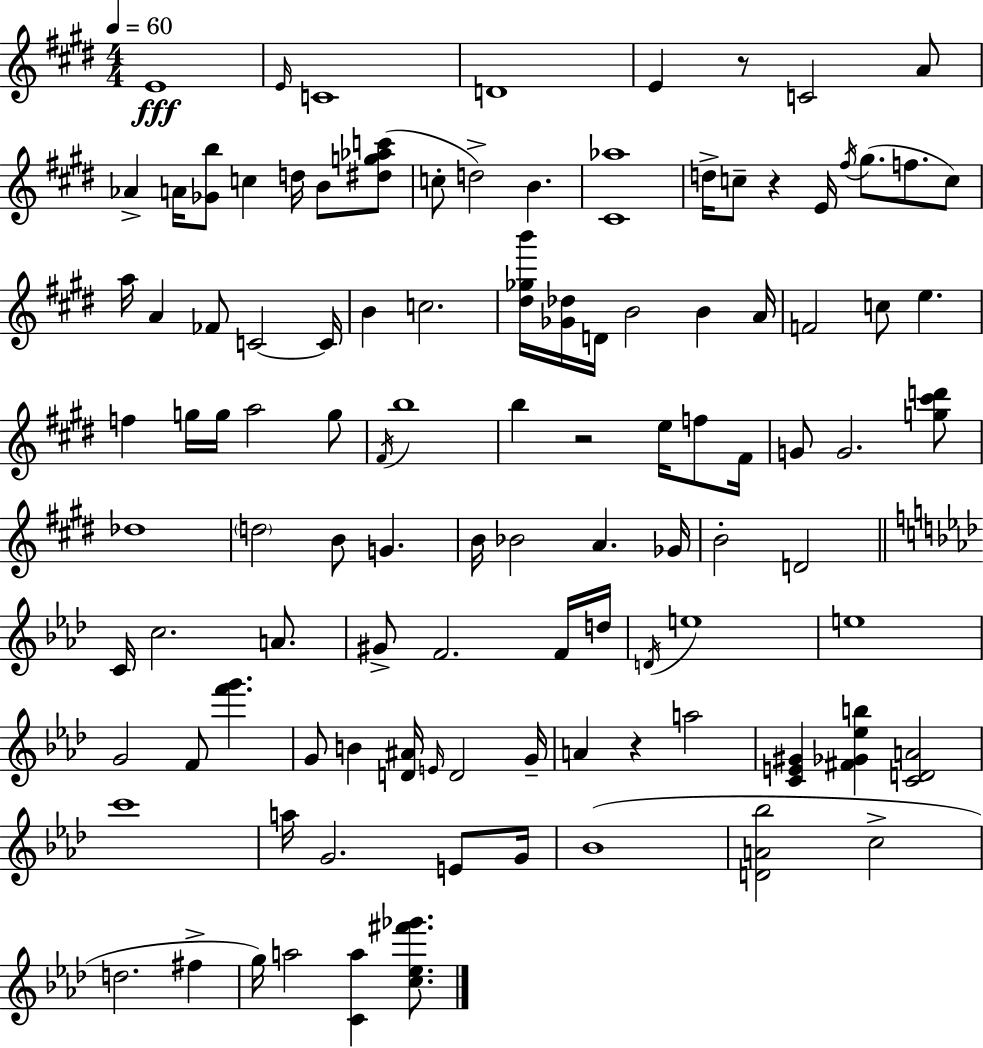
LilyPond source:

{
  \clef treble
  \numericTimeSignature
  \time 4/4
  \key e \major
  \tempo 4 = 60
  e'1\fff | \grace { e'16 } c'1 | d'1 | e'4 r8 c'2 a'8 | \break aes'4-> a'16 <ges' b''>8 c''4 d''16 b'8 <dis'' g'' aes'' c'''>8( | c''8-. d''2->) b'4. | <cis' aes''>1 | d''16-> c''8-- r4 e'16 \acciaccatura { fis''16 }( gis''8. f''8. c''8) | \break a''16 a'4 fes'8 c'2~ c'16 | b'4 c''2. | <dis'' ges'' b'''>16 <ges' des''>16 d'16 b'2 b'4 a'16 | f'2 c''8 e''4. | \break f''4 g''16 g''16 a''2 g''8 | \acciaccatura { fis'16 } b''1 | b''4 r2 e''16 f''8 fis'16 | g'8 g'2. <g'' cis''' d'''>8 | \break des''1 | \parenthesize d''2 b'8 g'4. | b'16 bes'2 a'4. ges'16 | b'2-. d'2 | \break \bar "||" \break \key f \minor c'16 c''2. a'8. | gis'8-> f'2. f'16 d''16 | \acciaccatura { d'16 } e''1 | e''1 | \break g'2 f'8 <f''' g'''>4. | g'8 b'4 <d' ais'>16 \grace { e'16 } d'2 g'16-- | a'4 r4 a''2 | <c' e' gis'>4 <fis' ges' ees'' b''>4 <c' d' a'>2 | \break c'''1 | a''16 g'2. e'8 g'16 | bes'1( | <d' a' bes''>2 c''2-> | \break d''2. fis''4-> | g''16) a''2 <c' a''>4 <c'' ees'' fis''' ges'''>8. | \bar "|."
}